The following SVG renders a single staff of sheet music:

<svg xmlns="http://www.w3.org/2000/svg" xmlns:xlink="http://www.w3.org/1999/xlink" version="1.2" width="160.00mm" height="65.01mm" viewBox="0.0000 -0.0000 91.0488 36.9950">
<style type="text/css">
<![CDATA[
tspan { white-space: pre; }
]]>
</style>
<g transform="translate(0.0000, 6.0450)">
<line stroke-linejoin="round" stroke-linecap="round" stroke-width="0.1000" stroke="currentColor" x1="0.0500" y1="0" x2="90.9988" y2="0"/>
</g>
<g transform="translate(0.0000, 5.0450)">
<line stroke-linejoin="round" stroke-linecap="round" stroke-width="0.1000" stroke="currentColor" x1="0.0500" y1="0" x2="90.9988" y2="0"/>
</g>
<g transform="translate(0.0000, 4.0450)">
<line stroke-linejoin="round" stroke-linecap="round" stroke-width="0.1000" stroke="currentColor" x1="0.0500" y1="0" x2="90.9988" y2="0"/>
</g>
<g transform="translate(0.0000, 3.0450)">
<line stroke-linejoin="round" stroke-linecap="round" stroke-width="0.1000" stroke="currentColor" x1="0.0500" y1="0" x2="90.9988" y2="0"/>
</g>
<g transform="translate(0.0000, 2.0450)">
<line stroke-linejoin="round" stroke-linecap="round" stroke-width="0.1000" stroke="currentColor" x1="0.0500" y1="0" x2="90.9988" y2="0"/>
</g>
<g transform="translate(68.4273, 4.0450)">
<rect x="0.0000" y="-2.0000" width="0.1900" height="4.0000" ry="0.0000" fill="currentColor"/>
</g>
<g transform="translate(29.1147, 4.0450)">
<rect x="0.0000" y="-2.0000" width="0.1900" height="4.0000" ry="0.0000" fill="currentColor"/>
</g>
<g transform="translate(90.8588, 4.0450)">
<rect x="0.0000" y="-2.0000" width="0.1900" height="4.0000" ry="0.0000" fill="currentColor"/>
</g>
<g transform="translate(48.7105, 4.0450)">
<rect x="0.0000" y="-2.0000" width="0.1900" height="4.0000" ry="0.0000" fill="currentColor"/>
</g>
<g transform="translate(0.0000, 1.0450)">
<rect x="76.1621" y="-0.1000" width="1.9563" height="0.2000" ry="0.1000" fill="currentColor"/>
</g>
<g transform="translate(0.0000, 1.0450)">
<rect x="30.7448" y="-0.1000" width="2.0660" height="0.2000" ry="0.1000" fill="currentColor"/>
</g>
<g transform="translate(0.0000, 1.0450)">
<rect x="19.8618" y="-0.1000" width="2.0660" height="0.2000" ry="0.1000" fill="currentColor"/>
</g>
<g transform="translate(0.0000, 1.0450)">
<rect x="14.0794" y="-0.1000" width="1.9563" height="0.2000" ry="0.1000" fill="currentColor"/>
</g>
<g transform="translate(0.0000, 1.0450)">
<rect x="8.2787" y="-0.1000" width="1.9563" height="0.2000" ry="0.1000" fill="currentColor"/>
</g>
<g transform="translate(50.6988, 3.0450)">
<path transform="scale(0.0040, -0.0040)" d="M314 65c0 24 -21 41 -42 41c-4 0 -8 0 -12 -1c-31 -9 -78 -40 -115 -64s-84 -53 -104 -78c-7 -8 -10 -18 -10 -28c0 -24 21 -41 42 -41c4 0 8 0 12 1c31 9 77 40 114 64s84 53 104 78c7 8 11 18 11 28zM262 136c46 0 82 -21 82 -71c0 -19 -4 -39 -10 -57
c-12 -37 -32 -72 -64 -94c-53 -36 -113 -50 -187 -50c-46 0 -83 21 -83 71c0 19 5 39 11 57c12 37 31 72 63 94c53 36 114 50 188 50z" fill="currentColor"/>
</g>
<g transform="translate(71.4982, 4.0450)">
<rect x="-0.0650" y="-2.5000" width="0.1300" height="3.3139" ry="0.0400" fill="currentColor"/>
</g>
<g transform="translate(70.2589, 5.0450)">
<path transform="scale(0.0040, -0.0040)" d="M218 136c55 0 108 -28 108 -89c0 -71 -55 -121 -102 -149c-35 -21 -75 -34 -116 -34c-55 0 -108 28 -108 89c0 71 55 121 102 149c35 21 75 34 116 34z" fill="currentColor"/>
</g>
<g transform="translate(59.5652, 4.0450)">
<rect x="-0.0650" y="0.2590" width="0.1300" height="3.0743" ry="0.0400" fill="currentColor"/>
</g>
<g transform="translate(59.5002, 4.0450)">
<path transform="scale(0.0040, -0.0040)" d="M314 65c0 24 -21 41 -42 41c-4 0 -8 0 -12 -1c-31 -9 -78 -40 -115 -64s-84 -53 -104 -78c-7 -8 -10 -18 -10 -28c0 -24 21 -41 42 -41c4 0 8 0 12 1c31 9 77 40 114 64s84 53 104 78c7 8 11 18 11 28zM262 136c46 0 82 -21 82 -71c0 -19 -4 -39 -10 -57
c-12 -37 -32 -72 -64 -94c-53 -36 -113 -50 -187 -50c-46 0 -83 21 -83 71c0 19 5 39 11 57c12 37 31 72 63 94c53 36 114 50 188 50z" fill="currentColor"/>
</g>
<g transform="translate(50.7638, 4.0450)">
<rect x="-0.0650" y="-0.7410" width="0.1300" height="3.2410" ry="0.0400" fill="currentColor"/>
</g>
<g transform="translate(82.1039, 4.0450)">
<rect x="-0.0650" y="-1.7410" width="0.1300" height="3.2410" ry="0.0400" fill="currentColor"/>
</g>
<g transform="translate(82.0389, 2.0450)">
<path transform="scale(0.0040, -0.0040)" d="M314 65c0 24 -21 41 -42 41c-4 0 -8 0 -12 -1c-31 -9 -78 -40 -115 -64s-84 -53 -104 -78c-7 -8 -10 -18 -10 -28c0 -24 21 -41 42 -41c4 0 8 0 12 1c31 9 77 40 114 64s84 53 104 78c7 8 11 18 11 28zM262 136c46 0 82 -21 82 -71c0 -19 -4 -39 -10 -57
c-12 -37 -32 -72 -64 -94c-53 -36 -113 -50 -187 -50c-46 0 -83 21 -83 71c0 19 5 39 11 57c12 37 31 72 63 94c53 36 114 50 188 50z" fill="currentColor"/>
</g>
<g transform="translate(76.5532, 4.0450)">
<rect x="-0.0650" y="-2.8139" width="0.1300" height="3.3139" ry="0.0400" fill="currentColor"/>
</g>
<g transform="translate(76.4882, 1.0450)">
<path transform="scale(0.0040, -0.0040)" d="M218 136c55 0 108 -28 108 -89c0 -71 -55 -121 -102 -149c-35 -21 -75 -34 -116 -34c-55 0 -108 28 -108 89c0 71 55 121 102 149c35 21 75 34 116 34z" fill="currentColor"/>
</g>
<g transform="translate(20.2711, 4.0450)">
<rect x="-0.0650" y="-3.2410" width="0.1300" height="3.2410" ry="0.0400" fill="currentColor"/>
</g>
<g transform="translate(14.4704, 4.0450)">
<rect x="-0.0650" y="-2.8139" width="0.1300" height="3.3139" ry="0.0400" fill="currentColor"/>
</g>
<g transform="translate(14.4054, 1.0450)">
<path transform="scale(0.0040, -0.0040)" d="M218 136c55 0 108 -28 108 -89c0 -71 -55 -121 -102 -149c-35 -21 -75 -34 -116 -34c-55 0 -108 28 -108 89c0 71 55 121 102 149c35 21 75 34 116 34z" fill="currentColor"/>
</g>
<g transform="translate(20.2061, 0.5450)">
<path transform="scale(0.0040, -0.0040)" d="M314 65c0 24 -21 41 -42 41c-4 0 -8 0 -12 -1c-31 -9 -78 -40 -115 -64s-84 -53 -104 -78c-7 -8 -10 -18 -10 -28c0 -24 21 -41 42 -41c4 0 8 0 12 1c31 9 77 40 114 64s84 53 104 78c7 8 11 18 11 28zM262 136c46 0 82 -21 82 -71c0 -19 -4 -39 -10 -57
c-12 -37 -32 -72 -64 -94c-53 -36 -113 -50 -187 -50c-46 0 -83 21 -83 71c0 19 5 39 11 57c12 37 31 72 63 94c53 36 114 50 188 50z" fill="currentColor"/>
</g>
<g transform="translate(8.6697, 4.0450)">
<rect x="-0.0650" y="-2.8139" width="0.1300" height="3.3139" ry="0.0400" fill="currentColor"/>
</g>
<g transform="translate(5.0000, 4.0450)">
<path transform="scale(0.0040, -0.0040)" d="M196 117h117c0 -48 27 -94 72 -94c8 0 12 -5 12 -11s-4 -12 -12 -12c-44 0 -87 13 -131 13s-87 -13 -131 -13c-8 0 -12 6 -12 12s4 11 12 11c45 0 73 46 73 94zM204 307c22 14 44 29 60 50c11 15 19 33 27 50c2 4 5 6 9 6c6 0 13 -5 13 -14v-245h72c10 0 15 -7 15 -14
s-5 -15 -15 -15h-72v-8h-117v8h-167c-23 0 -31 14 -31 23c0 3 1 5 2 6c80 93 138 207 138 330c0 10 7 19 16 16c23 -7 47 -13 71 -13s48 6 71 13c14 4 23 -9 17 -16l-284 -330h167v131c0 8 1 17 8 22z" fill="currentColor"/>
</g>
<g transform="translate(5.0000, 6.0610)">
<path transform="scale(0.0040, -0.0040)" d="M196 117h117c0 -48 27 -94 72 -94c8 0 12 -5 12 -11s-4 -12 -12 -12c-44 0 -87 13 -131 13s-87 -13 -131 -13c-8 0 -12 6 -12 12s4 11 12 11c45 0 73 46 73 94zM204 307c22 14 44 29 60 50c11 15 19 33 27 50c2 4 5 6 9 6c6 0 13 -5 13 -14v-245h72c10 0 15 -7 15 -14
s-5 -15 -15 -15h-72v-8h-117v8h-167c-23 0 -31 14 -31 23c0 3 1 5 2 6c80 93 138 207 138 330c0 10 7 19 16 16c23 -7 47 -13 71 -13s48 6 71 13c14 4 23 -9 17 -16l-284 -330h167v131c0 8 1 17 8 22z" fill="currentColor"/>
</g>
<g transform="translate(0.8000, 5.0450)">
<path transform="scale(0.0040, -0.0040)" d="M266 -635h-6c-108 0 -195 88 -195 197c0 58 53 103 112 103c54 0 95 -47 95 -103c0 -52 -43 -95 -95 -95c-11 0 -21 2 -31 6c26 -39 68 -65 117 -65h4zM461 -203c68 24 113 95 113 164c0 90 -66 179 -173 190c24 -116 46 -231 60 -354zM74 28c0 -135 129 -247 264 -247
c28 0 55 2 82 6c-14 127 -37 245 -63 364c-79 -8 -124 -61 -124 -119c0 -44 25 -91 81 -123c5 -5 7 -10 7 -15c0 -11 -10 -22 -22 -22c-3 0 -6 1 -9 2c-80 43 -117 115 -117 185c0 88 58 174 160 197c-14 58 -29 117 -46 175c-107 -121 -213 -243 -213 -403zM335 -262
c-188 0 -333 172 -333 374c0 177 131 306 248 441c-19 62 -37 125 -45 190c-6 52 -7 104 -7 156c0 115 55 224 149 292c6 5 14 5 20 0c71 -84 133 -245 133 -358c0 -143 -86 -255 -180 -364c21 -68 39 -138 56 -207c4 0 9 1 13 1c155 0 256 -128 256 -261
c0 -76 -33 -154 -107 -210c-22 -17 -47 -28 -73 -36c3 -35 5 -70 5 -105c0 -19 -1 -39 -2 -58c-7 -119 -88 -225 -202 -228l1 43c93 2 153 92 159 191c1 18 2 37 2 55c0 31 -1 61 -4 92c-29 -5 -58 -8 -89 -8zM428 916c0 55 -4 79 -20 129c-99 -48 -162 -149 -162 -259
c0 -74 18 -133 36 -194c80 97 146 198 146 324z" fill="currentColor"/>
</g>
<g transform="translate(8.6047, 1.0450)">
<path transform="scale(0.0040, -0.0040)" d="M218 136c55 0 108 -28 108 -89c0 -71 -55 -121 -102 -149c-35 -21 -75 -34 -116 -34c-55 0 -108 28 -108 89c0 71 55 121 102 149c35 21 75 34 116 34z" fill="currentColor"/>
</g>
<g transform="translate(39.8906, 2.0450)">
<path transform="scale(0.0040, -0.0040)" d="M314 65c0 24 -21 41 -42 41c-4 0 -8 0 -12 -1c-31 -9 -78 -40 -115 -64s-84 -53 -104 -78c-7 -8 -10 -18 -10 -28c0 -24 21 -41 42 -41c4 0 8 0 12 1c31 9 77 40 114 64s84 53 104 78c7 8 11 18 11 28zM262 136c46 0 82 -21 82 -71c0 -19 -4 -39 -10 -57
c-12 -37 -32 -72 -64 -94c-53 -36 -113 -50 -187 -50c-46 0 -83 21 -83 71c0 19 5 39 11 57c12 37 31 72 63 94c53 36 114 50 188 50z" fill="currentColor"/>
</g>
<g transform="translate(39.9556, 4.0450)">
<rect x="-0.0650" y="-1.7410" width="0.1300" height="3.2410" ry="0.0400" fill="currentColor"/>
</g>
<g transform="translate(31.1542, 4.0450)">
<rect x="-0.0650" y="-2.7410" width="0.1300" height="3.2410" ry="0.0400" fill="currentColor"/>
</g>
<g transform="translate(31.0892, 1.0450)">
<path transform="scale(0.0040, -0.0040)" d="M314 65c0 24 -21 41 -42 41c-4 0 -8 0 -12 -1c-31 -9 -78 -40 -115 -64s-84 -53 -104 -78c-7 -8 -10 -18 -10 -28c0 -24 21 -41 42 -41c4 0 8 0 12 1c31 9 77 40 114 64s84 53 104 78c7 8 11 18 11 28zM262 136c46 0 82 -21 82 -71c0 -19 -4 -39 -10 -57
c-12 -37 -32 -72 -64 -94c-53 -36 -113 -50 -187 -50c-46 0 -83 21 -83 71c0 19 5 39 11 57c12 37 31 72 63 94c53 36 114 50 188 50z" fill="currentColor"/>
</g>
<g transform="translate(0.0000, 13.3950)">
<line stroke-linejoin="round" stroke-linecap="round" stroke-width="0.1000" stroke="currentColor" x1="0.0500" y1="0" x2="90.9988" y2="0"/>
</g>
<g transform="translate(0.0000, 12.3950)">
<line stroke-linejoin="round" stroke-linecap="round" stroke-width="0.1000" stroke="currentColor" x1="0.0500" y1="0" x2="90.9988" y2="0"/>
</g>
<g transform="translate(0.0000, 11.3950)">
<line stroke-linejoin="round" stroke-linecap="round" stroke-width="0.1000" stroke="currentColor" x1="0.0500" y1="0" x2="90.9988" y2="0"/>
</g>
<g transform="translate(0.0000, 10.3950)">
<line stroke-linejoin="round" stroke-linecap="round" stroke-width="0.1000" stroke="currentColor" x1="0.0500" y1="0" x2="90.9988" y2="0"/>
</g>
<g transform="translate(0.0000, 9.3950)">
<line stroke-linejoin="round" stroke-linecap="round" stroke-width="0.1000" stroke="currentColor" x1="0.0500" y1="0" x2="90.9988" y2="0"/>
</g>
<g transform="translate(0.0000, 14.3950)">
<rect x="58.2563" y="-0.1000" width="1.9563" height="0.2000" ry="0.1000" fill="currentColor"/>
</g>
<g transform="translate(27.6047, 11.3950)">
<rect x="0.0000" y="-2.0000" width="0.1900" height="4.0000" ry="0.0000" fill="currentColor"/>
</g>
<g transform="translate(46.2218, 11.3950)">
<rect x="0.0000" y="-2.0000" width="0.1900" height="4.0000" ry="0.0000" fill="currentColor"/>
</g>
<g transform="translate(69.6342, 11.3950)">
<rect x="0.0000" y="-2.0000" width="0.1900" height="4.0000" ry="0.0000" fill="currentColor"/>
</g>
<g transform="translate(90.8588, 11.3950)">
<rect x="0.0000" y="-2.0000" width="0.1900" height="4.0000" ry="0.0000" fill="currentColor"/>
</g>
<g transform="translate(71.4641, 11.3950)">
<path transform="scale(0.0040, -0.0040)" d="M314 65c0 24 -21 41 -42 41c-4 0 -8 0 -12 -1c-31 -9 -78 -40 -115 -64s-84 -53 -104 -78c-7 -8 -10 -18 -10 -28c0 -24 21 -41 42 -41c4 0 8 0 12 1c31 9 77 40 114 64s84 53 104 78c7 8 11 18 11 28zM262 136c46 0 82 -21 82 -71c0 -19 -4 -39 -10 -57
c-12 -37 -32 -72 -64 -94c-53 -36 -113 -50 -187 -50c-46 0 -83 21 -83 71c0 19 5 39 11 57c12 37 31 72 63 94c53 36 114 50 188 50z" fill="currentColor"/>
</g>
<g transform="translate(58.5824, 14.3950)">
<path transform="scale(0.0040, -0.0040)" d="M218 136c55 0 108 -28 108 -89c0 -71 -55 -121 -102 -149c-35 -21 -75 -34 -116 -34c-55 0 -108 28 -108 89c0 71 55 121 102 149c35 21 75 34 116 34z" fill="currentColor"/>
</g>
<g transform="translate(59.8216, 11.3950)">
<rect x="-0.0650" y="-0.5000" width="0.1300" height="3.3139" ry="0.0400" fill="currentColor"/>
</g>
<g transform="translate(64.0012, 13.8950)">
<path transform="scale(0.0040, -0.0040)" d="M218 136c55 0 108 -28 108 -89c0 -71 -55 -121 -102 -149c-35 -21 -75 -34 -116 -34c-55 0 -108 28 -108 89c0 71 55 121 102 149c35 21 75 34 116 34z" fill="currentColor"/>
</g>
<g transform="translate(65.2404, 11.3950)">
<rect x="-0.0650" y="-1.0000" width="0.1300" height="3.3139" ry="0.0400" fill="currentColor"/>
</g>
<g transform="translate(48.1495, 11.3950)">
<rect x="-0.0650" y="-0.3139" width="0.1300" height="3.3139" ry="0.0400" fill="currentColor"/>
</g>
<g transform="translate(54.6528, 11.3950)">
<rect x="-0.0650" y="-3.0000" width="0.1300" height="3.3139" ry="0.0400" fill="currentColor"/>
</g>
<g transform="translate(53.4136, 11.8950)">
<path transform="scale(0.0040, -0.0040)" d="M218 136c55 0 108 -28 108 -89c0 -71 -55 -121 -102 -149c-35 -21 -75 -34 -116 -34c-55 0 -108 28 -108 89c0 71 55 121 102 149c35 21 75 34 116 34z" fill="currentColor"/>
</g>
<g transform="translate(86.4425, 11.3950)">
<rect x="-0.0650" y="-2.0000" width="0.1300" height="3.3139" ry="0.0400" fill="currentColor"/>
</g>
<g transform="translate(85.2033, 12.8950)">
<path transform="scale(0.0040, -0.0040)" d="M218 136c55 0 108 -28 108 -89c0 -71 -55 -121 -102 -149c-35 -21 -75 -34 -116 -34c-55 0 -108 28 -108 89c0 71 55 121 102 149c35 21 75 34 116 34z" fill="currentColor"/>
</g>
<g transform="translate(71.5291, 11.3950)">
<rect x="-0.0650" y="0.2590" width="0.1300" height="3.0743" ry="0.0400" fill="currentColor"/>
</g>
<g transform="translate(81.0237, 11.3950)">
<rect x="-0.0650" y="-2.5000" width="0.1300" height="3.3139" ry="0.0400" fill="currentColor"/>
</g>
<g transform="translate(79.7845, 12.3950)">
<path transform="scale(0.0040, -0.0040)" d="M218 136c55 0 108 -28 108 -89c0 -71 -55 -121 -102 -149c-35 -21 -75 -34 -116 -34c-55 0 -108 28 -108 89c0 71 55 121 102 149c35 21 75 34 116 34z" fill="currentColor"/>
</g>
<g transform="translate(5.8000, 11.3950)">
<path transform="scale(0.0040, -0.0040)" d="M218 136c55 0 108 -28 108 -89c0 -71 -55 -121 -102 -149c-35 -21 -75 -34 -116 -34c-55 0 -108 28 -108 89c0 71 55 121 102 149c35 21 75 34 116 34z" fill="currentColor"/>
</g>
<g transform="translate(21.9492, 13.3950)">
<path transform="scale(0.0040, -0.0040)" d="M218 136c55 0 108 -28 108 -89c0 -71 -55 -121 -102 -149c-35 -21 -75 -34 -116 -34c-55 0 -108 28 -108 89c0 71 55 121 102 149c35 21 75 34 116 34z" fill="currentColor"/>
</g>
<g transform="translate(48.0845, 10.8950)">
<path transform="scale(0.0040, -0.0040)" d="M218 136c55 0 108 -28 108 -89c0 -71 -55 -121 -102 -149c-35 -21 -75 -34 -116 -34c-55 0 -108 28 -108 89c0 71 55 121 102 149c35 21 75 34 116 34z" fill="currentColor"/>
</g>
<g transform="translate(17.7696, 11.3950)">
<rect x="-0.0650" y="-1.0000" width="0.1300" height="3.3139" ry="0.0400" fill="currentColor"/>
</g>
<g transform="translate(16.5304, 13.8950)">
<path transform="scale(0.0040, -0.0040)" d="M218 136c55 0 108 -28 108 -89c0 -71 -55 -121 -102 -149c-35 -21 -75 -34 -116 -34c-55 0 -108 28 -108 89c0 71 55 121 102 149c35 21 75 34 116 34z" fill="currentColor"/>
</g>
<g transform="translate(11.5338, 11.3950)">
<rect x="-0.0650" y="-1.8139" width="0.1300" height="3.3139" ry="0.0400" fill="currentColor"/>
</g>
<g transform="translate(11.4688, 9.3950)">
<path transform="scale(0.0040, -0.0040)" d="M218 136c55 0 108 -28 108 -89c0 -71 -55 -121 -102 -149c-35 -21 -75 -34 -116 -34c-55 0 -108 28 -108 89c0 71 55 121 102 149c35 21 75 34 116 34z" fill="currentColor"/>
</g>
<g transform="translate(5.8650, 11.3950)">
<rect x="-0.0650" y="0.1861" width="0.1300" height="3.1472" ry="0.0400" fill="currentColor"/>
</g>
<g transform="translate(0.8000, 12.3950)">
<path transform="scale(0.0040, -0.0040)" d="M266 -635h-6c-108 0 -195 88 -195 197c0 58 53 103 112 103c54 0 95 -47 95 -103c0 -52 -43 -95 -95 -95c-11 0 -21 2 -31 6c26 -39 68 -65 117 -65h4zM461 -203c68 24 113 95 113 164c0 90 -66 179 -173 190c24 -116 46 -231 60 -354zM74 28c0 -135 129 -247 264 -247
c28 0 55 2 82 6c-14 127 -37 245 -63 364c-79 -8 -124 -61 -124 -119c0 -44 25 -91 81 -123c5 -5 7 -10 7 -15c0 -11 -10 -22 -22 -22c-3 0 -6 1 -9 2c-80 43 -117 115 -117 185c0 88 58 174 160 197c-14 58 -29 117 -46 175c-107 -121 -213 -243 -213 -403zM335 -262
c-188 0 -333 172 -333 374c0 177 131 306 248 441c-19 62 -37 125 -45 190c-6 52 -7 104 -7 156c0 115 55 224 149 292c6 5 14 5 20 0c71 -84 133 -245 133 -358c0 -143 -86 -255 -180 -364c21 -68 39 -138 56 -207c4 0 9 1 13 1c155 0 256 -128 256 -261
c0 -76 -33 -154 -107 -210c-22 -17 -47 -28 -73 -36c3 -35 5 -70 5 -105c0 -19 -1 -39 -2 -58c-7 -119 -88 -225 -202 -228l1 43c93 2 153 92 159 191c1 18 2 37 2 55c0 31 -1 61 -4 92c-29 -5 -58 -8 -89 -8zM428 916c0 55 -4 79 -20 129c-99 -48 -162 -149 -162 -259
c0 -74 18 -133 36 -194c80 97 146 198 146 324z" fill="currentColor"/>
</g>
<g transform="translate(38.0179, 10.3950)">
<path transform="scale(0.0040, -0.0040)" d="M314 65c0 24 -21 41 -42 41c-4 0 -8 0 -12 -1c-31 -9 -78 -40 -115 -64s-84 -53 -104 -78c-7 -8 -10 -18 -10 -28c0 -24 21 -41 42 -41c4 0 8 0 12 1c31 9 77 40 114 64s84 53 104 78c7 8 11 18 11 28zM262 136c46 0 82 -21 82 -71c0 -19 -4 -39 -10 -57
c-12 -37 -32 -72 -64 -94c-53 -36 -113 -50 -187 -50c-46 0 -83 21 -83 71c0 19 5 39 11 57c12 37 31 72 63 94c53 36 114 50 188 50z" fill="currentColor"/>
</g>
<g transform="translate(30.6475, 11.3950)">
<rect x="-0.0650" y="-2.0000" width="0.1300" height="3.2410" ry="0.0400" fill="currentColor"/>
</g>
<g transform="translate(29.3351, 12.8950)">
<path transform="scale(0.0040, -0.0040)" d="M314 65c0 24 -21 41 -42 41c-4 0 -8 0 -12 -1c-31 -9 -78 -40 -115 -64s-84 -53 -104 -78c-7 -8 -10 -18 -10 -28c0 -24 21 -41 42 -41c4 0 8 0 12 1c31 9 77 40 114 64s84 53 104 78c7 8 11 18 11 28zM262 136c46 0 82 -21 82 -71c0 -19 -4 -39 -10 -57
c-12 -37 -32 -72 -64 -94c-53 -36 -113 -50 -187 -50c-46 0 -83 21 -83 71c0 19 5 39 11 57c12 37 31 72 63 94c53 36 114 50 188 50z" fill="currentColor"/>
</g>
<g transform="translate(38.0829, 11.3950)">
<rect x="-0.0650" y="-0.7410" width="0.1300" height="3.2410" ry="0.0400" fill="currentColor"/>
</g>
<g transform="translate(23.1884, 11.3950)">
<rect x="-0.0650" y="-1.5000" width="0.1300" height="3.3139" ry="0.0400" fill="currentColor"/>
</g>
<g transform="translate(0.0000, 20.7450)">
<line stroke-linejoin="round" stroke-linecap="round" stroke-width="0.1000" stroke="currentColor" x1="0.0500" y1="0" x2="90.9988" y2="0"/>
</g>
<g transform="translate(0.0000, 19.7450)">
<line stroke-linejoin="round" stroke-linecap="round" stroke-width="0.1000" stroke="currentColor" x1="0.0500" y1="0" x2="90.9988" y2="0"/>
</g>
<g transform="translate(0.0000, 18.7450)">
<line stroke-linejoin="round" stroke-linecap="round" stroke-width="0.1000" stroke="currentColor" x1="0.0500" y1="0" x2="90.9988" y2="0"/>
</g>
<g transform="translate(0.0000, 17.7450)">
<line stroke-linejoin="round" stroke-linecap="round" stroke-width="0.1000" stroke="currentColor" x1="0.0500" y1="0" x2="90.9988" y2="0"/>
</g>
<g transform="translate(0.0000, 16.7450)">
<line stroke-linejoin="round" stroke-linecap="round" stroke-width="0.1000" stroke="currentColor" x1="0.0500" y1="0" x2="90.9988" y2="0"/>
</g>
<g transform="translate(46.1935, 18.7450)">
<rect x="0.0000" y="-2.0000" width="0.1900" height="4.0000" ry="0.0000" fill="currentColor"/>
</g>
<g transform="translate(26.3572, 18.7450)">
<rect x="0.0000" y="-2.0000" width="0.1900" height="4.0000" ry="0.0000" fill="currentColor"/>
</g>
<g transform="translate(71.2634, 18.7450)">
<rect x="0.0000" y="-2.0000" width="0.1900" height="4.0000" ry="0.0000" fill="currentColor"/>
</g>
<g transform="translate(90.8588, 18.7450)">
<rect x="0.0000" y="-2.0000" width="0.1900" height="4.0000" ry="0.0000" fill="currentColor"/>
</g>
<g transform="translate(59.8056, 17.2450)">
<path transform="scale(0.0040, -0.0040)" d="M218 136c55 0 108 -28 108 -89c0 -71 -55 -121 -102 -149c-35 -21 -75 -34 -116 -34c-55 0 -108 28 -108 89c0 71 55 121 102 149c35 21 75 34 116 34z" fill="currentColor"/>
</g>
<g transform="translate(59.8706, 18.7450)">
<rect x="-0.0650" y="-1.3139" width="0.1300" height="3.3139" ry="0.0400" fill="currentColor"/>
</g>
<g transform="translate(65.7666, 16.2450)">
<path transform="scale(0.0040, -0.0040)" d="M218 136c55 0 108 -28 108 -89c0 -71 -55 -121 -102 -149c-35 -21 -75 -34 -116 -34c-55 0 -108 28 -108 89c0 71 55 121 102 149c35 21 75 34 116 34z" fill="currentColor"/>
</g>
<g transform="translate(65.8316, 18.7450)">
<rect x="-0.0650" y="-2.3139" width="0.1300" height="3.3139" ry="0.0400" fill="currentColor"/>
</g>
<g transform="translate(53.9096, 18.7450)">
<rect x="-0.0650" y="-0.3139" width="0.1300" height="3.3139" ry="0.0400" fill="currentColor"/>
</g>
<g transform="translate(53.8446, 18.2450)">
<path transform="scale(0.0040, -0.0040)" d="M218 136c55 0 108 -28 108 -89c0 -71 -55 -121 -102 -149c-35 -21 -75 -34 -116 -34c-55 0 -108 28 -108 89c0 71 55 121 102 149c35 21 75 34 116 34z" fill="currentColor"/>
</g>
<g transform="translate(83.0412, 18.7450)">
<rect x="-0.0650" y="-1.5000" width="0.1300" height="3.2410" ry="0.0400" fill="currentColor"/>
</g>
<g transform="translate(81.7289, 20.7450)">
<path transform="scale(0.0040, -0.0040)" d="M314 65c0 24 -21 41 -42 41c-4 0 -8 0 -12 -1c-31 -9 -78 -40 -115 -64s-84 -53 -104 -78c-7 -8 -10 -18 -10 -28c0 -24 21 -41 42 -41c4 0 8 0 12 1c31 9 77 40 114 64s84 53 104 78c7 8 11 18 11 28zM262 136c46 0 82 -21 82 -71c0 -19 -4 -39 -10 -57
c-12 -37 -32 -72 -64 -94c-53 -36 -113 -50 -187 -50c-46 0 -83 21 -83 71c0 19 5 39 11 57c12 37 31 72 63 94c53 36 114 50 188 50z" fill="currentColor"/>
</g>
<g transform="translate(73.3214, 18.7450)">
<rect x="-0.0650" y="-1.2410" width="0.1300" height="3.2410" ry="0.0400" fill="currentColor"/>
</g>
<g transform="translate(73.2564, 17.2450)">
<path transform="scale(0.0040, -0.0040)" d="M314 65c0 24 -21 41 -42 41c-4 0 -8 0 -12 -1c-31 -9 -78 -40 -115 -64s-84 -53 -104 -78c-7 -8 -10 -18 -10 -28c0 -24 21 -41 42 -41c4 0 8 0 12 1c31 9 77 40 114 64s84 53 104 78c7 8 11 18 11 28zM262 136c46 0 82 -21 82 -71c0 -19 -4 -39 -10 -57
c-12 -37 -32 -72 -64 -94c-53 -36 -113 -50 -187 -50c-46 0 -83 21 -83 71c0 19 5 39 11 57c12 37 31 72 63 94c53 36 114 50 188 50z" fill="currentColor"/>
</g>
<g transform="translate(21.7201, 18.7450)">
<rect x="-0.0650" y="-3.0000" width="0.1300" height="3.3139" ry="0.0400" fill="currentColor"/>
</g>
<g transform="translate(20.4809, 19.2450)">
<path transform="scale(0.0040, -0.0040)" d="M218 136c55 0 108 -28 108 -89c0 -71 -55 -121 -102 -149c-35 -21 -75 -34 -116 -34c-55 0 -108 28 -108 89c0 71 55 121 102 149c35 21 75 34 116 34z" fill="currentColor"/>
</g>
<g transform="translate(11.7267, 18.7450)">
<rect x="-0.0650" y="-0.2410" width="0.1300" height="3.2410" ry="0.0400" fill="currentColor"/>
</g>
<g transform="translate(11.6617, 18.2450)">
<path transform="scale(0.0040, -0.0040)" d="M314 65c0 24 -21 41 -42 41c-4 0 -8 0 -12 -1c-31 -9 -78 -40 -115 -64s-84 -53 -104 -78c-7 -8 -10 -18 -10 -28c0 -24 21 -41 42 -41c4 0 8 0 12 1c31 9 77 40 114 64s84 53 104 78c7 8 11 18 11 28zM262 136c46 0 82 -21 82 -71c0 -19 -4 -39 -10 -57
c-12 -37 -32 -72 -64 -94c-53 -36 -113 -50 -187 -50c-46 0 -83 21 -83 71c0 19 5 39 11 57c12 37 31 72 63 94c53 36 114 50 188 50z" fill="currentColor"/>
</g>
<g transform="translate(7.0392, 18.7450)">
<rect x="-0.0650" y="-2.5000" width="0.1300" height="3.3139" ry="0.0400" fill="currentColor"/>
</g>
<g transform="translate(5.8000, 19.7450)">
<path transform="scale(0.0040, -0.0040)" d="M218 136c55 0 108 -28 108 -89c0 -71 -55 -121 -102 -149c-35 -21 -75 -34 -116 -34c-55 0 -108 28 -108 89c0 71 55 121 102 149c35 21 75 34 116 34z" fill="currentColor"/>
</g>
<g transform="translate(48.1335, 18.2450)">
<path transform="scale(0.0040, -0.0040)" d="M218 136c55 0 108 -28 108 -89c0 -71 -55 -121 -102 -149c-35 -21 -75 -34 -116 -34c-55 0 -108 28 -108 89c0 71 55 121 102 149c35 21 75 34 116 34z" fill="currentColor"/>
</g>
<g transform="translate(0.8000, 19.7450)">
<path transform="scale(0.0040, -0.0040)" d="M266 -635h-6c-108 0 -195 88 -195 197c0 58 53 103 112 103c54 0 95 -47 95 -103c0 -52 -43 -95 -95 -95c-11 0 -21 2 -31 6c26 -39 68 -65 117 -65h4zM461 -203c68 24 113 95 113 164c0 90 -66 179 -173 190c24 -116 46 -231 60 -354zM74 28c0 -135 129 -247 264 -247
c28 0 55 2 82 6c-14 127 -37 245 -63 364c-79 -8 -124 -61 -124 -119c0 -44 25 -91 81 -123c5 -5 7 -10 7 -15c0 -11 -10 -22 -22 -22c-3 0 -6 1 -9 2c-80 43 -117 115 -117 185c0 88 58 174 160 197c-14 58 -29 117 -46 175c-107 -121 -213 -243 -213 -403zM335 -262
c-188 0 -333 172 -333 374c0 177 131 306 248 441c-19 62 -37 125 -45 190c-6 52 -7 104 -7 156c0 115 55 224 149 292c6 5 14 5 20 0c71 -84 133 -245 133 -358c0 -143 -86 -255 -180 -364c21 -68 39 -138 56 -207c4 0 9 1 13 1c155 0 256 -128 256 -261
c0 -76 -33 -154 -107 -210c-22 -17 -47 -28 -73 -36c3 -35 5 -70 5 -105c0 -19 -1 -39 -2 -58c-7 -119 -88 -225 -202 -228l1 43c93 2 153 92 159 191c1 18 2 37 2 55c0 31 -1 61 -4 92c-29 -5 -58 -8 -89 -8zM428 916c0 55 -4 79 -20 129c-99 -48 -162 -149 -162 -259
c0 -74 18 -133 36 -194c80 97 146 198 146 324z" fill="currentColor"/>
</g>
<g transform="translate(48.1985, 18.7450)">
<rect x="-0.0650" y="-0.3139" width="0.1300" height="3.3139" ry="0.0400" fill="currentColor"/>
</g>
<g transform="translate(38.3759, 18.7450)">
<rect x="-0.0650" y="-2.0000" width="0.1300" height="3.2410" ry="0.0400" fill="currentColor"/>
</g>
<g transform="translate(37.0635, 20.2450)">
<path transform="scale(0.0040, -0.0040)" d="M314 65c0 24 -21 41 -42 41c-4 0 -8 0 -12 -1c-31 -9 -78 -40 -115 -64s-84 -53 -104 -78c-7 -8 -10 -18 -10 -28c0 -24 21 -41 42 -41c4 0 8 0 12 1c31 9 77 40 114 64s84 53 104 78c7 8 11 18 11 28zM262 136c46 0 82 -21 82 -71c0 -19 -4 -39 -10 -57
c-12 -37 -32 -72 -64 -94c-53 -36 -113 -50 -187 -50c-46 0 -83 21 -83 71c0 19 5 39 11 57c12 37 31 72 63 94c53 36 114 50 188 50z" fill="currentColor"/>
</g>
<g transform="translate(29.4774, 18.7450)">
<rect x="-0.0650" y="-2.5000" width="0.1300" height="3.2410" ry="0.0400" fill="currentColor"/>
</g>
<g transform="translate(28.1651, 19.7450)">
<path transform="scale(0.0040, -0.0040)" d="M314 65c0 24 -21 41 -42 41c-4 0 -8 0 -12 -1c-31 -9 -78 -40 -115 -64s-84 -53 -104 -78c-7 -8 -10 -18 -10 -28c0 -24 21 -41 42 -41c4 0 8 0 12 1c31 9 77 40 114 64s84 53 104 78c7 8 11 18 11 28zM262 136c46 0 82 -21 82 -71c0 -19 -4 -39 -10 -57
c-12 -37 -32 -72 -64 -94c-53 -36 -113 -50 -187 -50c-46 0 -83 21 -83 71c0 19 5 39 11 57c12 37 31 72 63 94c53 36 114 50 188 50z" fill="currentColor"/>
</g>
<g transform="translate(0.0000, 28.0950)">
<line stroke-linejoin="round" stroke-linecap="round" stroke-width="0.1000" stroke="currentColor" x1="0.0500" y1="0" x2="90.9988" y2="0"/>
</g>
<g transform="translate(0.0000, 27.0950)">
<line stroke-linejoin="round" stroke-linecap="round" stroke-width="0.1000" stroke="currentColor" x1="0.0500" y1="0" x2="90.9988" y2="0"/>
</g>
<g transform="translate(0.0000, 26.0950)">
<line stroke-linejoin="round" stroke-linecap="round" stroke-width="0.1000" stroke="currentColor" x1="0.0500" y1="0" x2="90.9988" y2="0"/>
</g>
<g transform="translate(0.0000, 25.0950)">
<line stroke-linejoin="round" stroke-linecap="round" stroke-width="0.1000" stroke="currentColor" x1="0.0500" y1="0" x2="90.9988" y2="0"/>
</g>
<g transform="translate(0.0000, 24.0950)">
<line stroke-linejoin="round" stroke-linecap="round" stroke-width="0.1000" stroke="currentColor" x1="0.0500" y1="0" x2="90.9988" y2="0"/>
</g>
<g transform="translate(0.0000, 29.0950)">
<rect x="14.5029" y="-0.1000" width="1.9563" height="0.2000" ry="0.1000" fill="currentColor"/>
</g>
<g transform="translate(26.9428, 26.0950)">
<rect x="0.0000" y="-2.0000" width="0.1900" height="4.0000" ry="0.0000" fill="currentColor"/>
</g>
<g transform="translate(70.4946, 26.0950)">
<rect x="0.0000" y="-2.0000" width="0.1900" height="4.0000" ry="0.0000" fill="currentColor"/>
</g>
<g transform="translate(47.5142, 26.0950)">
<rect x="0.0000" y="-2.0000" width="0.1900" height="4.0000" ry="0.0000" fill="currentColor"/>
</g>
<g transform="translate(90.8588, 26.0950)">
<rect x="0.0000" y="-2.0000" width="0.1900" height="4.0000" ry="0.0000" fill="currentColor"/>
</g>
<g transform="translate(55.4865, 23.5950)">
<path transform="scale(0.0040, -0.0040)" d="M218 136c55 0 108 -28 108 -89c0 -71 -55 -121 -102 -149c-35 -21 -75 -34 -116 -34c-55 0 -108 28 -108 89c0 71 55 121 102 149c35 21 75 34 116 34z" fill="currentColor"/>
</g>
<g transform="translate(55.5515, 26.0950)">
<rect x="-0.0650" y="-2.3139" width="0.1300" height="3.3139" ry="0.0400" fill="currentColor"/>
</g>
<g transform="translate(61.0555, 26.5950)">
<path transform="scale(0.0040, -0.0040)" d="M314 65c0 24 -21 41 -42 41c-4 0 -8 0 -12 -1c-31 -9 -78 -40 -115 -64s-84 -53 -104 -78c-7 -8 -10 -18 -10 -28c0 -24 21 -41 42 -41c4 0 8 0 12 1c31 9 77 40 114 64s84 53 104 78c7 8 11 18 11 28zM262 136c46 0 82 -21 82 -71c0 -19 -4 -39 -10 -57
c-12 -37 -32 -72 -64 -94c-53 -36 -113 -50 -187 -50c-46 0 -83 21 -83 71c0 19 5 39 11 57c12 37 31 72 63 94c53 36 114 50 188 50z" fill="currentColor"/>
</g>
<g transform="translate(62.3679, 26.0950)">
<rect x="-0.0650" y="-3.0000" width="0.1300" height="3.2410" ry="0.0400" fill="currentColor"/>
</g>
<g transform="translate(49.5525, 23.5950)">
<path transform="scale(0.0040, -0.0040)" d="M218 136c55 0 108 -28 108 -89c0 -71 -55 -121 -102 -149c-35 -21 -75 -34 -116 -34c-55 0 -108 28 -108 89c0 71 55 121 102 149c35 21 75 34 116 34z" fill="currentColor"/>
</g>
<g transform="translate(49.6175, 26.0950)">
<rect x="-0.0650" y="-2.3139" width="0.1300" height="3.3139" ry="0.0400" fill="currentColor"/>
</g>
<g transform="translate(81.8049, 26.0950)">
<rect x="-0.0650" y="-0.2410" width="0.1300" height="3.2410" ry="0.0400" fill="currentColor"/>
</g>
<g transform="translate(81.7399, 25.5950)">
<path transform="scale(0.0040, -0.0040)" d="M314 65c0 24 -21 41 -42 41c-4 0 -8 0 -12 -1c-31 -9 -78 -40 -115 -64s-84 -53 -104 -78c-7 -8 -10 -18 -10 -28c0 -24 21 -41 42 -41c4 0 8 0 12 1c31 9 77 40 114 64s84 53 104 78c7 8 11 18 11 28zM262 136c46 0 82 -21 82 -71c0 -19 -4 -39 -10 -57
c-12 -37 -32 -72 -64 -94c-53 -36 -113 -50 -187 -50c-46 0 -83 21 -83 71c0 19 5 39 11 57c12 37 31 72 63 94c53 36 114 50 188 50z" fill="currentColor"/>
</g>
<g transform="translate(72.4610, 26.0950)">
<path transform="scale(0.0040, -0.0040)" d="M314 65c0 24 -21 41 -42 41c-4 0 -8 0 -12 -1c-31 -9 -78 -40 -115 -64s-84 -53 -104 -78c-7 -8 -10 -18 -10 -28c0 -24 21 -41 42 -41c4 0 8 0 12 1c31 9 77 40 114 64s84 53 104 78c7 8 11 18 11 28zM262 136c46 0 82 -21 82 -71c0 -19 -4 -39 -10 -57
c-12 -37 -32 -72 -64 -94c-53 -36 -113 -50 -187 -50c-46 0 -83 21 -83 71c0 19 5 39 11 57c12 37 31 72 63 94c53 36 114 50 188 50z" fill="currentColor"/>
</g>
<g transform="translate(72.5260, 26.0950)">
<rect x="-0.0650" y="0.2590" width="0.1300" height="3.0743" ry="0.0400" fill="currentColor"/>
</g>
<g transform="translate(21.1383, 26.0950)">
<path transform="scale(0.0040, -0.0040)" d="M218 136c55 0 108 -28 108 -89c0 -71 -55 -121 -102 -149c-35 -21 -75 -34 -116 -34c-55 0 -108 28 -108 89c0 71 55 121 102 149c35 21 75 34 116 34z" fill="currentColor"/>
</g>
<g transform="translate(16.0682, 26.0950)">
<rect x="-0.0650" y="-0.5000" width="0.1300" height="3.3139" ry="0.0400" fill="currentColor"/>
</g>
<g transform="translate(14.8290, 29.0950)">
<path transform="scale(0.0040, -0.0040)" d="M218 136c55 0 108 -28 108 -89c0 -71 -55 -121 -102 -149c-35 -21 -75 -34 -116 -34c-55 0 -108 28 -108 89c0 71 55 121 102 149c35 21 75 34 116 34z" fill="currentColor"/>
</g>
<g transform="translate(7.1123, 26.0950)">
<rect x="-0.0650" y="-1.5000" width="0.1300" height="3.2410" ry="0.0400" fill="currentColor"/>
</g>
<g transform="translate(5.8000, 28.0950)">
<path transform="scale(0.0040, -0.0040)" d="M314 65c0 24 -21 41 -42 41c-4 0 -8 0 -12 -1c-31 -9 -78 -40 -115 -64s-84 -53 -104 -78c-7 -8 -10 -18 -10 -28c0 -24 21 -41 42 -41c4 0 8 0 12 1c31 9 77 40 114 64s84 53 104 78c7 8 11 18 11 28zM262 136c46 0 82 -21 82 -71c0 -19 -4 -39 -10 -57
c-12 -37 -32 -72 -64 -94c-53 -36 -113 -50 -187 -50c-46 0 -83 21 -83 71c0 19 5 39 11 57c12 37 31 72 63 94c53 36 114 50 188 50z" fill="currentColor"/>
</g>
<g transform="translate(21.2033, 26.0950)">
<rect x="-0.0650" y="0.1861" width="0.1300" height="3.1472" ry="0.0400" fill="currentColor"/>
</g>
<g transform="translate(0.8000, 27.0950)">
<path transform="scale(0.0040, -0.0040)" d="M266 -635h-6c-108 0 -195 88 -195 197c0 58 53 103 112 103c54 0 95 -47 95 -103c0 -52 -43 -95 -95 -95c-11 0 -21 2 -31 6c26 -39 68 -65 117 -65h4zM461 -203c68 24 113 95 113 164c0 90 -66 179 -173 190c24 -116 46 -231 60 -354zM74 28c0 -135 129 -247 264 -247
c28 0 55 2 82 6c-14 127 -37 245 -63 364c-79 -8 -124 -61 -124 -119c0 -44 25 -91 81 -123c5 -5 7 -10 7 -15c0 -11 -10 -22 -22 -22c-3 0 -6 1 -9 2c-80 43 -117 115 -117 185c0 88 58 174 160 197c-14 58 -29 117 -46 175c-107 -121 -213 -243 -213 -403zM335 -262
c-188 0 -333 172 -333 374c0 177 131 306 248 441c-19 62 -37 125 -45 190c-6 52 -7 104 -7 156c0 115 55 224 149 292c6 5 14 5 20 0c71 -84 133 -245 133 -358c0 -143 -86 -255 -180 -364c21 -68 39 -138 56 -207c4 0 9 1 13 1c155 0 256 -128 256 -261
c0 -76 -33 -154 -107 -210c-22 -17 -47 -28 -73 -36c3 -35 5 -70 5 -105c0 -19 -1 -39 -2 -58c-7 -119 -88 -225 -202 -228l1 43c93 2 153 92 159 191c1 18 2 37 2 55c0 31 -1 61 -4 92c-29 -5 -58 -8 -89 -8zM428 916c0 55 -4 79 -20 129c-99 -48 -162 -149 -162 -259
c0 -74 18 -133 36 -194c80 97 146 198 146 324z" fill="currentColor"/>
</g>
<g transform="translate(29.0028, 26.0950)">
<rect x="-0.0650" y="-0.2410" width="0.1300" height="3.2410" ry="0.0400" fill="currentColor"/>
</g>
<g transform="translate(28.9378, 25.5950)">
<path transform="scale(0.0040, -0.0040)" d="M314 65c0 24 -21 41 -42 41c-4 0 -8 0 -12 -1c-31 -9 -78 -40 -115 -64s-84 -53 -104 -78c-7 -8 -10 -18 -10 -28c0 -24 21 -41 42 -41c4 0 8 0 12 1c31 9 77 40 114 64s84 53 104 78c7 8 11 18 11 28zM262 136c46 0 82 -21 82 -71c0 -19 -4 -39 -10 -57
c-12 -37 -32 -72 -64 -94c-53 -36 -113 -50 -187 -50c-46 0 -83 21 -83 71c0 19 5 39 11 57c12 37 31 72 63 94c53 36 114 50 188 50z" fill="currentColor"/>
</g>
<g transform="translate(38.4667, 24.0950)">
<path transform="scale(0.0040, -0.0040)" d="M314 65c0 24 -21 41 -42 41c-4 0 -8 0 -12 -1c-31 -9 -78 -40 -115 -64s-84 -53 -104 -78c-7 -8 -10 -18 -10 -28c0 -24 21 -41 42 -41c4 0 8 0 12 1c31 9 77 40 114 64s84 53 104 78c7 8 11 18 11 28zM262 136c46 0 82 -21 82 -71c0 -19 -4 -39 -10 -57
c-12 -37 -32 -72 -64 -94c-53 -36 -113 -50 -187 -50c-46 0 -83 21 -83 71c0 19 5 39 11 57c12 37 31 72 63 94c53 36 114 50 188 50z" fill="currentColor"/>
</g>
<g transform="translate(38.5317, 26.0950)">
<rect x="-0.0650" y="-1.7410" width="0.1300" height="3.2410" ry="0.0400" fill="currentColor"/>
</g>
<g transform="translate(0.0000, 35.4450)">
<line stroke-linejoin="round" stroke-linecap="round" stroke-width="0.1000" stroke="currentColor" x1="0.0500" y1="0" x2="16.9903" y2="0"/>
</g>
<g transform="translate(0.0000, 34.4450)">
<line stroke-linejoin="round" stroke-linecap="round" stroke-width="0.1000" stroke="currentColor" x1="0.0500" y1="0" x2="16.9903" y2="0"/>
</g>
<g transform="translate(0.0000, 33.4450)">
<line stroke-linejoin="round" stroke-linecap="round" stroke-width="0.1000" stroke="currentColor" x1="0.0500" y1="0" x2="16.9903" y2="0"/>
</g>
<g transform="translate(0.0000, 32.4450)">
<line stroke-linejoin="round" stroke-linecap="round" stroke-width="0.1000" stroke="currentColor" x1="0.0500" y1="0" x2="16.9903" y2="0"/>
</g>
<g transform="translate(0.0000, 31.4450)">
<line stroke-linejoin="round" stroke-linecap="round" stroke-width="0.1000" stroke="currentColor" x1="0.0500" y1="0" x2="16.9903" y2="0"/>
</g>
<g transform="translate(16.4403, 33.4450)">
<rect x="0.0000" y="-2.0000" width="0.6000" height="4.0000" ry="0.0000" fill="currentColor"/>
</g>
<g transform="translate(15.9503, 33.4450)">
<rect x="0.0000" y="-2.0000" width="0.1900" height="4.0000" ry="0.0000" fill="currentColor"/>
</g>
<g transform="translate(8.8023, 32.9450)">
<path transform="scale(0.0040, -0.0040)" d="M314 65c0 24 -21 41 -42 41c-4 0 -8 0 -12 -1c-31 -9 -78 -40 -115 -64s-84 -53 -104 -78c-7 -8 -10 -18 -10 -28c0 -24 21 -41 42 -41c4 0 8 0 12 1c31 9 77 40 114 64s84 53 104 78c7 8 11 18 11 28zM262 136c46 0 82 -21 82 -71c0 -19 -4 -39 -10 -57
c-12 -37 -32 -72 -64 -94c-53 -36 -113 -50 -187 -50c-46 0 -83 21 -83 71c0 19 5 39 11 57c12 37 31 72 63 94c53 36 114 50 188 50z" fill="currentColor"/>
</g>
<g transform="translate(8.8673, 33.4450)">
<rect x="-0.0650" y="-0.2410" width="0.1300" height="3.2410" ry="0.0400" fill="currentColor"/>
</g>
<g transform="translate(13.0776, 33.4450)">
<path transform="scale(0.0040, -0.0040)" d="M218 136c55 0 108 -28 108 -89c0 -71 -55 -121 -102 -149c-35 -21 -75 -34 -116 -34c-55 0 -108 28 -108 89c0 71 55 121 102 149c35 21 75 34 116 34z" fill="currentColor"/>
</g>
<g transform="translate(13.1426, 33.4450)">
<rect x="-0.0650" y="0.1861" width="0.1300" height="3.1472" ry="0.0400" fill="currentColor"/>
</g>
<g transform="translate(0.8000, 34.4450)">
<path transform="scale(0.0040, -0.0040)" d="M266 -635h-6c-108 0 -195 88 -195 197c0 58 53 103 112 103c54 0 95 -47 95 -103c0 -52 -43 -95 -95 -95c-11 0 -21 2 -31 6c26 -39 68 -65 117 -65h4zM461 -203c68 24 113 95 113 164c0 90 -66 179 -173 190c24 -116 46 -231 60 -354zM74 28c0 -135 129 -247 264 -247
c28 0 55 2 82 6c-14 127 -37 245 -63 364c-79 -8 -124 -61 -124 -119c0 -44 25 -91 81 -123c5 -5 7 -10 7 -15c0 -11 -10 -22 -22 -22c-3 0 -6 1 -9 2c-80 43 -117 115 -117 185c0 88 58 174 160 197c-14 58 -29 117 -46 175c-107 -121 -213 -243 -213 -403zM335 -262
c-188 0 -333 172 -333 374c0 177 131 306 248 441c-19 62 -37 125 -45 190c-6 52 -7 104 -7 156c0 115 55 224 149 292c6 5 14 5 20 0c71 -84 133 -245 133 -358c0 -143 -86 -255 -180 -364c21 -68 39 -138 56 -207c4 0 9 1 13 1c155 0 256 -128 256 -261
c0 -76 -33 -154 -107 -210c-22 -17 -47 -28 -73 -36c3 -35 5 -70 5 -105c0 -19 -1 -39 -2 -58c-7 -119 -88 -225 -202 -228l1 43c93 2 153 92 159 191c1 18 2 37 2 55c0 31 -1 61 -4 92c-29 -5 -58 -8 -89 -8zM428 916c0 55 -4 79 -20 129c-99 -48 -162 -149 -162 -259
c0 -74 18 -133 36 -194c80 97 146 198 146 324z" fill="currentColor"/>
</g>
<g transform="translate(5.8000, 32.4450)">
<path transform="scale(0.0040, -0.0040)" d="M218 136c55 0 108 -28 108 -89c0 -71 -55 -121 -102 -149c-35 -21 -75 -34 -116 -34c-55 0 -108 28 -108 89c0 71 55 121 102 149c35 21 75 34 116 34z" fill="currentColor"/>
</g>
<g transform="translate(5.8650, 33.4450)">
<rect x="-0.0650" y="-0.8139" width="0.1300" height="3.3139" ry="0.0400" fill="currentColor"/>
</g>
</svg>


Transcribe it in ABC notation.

X:1
T:
M:4/4
L:1/8
K:C
a2 a2 b4 | a4 f4 | d4 B4 | G2 a2 f4 |
B2 f2 D2 E2 | F4 d4 | c2 A2 C2 D2 | B4 G2 F2 |
G2 c4 A2 | G4 F4 | c2 c2 e2 g2 | e4 E4 |
E4 C2 B2 | c4 f4 | g2 g2 A4 | B4 c4 |
d2 c4 B2 |]